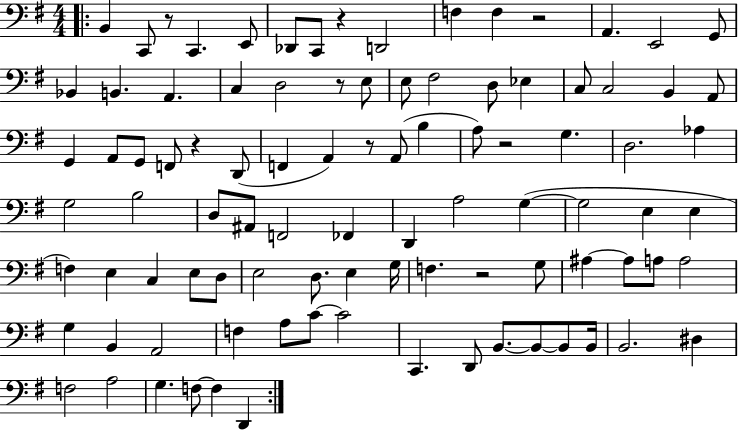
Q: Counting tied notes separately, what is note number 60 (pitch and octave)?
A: G3